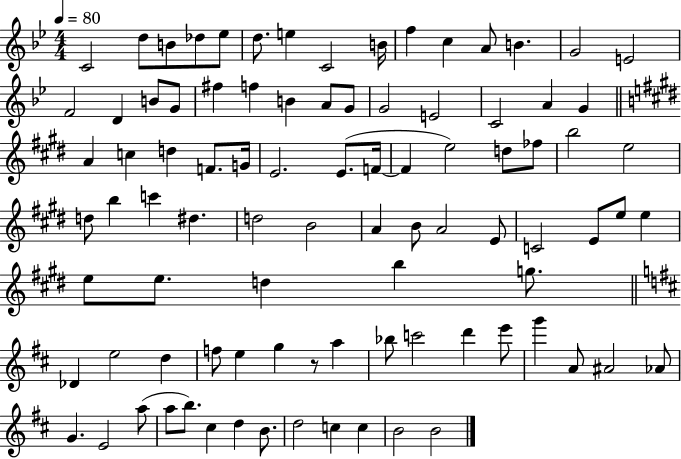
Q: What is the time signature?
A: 4/4